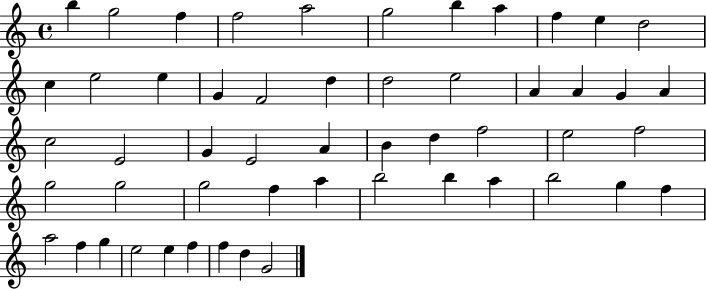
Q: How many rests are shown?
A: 0